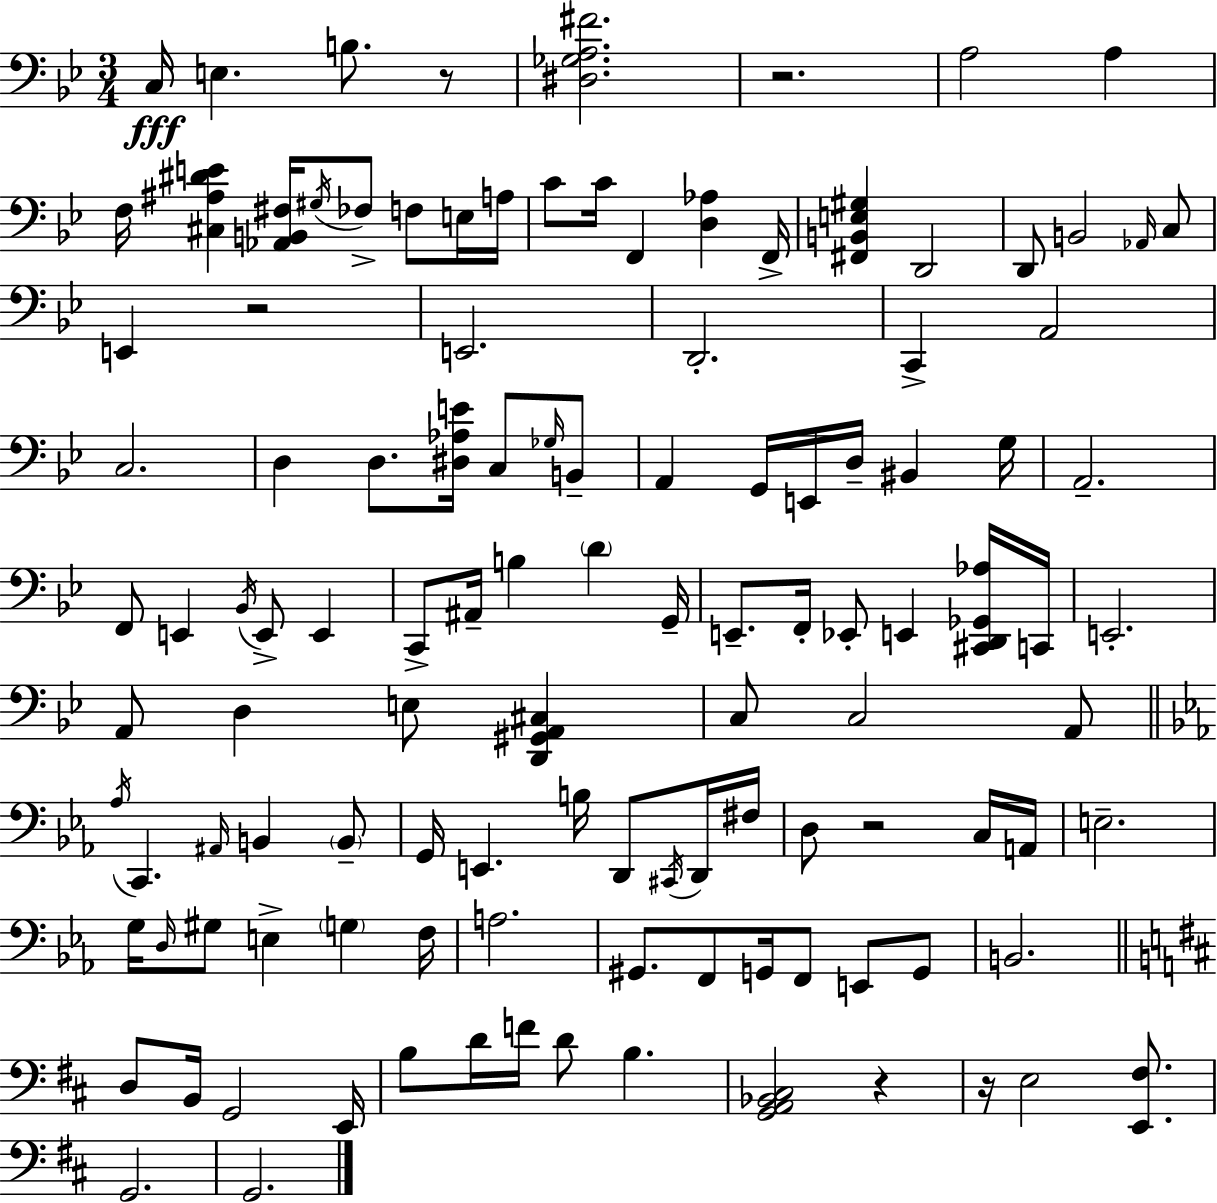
{
  \clef bass
  \numericTimeSignature
  \time 3/4
  \key g \minor
  c16\fff e4. b8. r8 | <dis ges a fis'>2. | r2. | a2 a4 | \break f16 <cis ais dis' e'>4 <aes, b, fis>16 \acciaccatura { gis16 } fes8-> f8 e16 a16 | c'8 c'16 f,4 <d aes>4 f,16-> | <fis, b, e gis>4 d,2 | d,8 b,2 \grace { aes,16 } c8 | \break e,4 r2 | e,2. | d,2.-. | c,4-> a,2 | \break c2. | d4 d8. <dis aes e'>16 c8 \grace { ges16 } b,8-- | a,4 g,16 e,16 d16-- bis,4 g16 | a,2.-- | \break f,8 e,4 \acciaccatura { bes,16 } e,8-> e,4 | c,8-> ais,16-- b4 \parenthesize d'4 g,16-- | e,8.-- f,16-. ees,8-. e,4 <cis, d, ges, aes>16 c,16 | e,2.-. | \break a,8 d4 e8 <d, gis, a, cis>4 | c8 c2 a,8 | \bar "||" \break \key ees \major \acciaccatura { aes16 } c,4. \grace { ais,16 } b,4 \parenthesize b,8-- | g,16 e,4. b16 d,8 \acciaccatura { cis,16 } d,16 fis16 | d8 r2 c16 a,16 | e2.-- | \break g16 \grace { d16 } gis8 e4-> \parenthesize g4 f16 | a2. | gis,8. f,8 g,16 f,8 e,8 g,8 | b,2. | \break \bar "||" \break \key d \major d8 b,16 g,2 e,16 | b8 d'16 f'16 d'8 b4. | <g, a, bes, cis>2 r4 | r16 e2 <e, fis>8. | \break g,2. | g,2. | \bar "|."
}